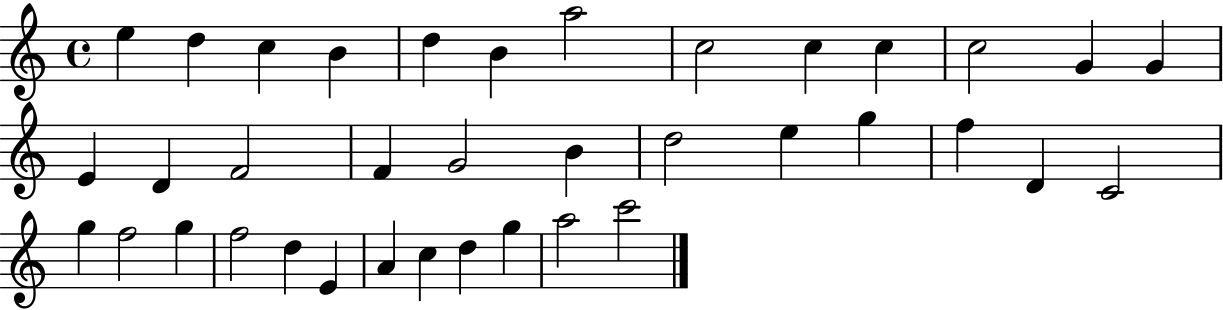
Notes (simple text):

E5/q D5/q C5/q B4/q D5/q B4/q A5/h C5/h C5/q C5/q C5/h G4/q G4/q E4/q D4/q F4/h F4/q G4/h B4/q D5/h E5/q G5/q F5/q D4/q C4/h G5/q F5/h G5/q F5/h D5/q E4/q A4/q C5/q D5/q G5/q A5/h C6/h